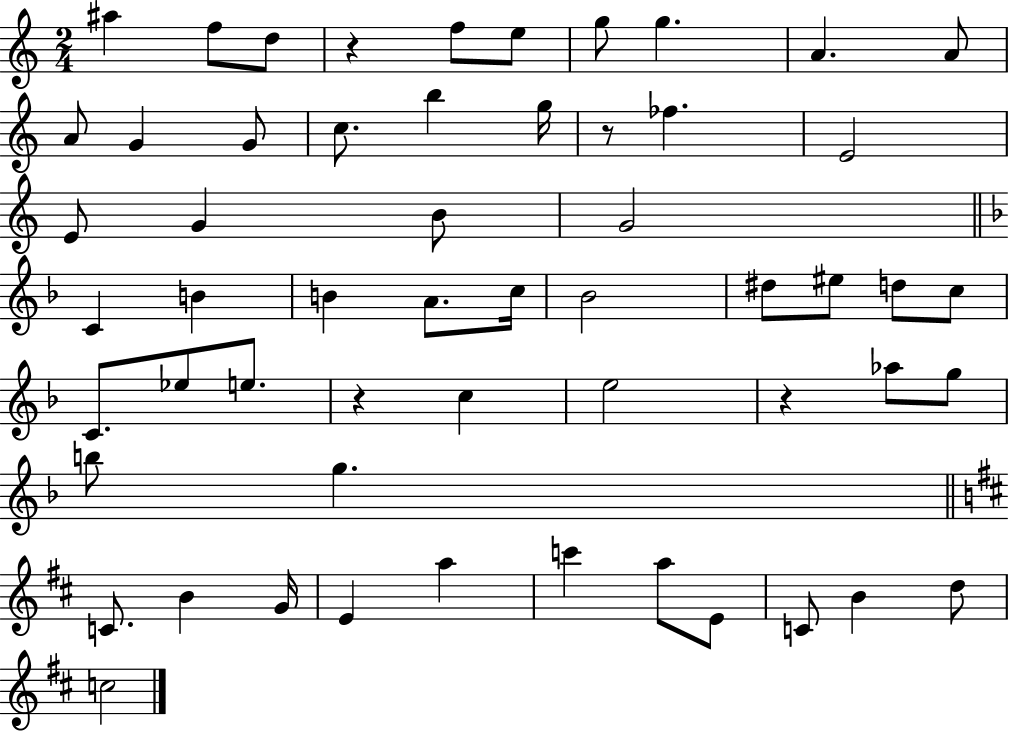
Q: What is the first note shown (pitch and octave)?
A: A#5